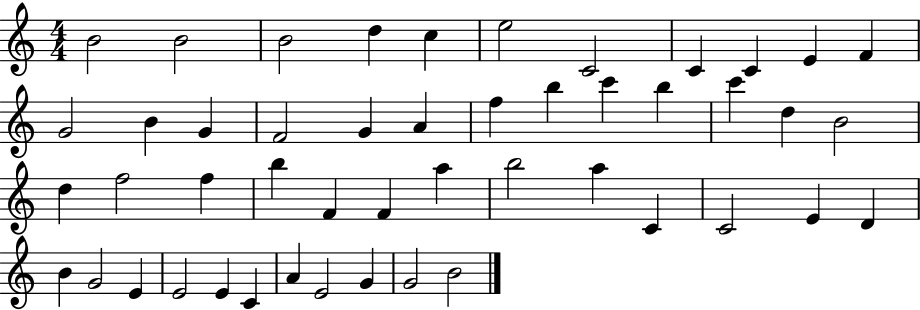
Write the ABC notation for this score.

X:1
T:
M:4/4
L:1/8
K:C
B4 B4 | B4 d2 c2 | e4 C4 | C2 C2 E2 F2 |
G4 B2 G2 | F4 G2 A2 | f2 b2 c'2 b2 | c'2 d2 B4 |
d2 f4 f2 | b2 F2 F2 a2 | b4 a2 C2 | C4 E2 D2 |
B2 G4 E2 | E4 E2 C2 | A2 E4 G2 | G4 B4 |]